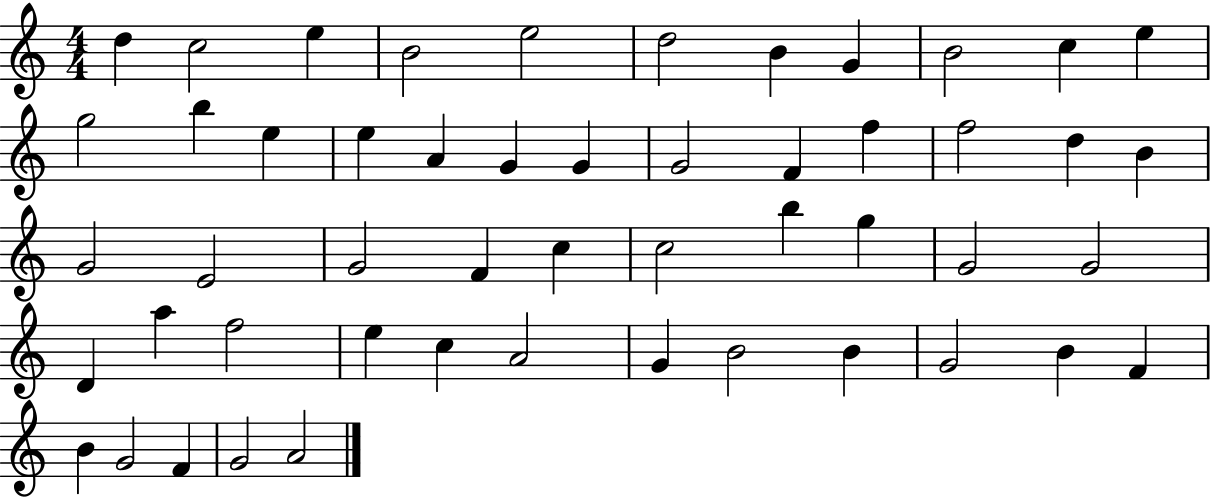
X:1
T:
M:4/4
L:1/8
K:C
d2 c4 e2 | B4 e4 | d4 B2 G2 | B4 c2 e2 |
g4 b2 e2 | e2 A2 G2 G2 | G4 F2 f2 | f4 d2 B2 |
G4 E4 | G4 F2 c2 | c4 b2 g2 | G4 G4 |
D2 a2 f4 | e2 c2 A4 | G2 B4 B2 | G4 B2 F2 |
B2 G4 F2 | G4 A4 |]